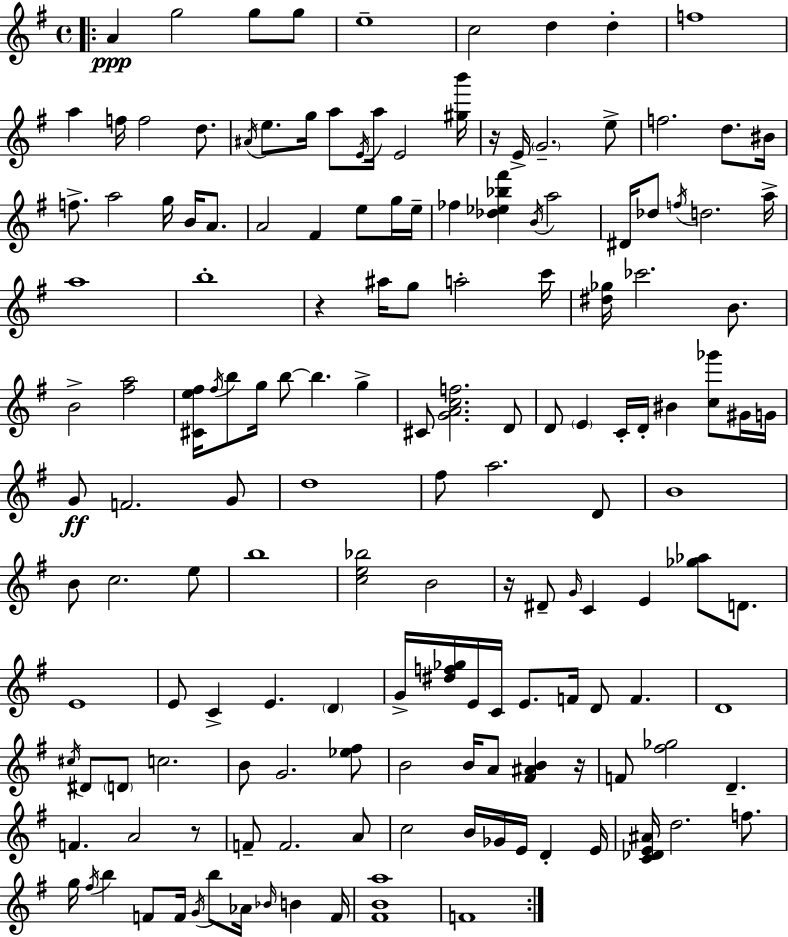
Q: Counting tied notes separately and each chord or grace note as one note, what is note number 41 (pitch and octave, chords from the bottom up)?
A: A5